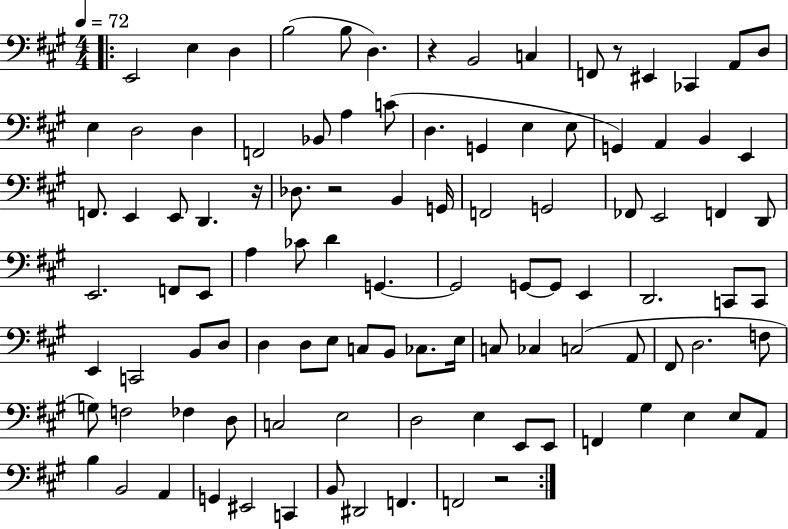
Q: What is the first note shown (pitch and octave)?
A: E2